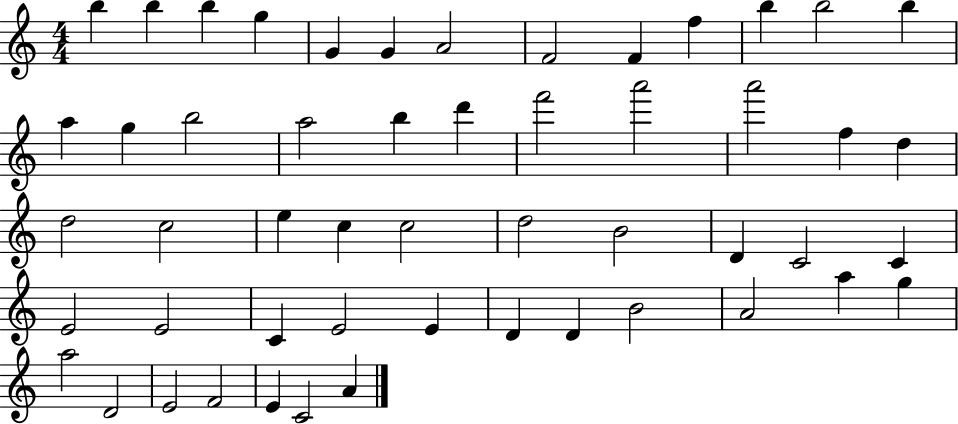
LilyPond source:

{
  \clef treble
  \numericTimeSignature
  \time 4/4
  \key c \major
  b''4 b''4 b''4 g''4 | g'4 g'4 a'2 | f'2 f'4 f''4 | b''4 b''2 b''4 | \break a''4 g''4 b''2 | a''2 b''4 d'''4 | f'''2 a'''2 | a'''2 f''4 d''4 | \break d''2 c''2 | e''4 c''4 c''2 | d''2 b'2 | d'4 c'2 c'4 | \break e'2 e'2 | c'4 e'2 e'4 | d'4 d'4 b'2 | a'2 a''4 g''4 | \break a''2 d'2 | e'2 f'2 | e'4 c'2 a'4 | \bar "|."
}